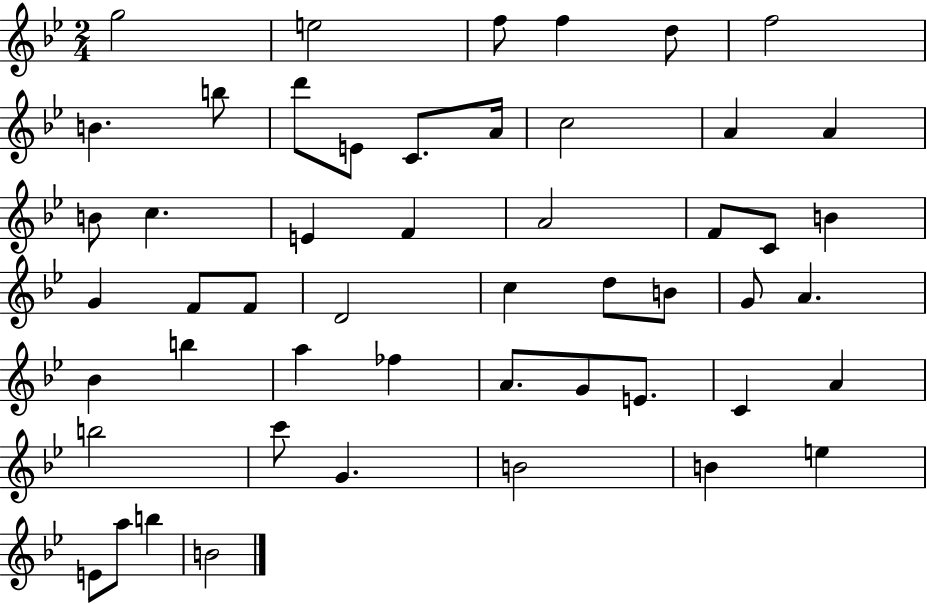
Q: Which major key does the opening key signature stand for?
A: Bb major